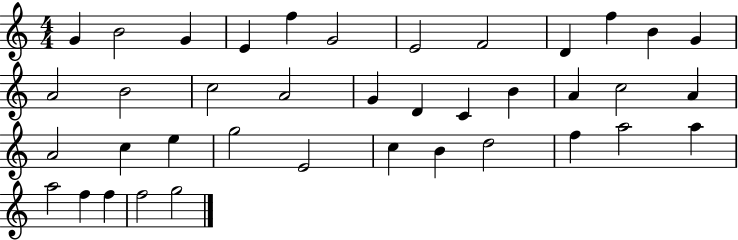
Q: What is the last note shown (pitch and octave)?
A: G5